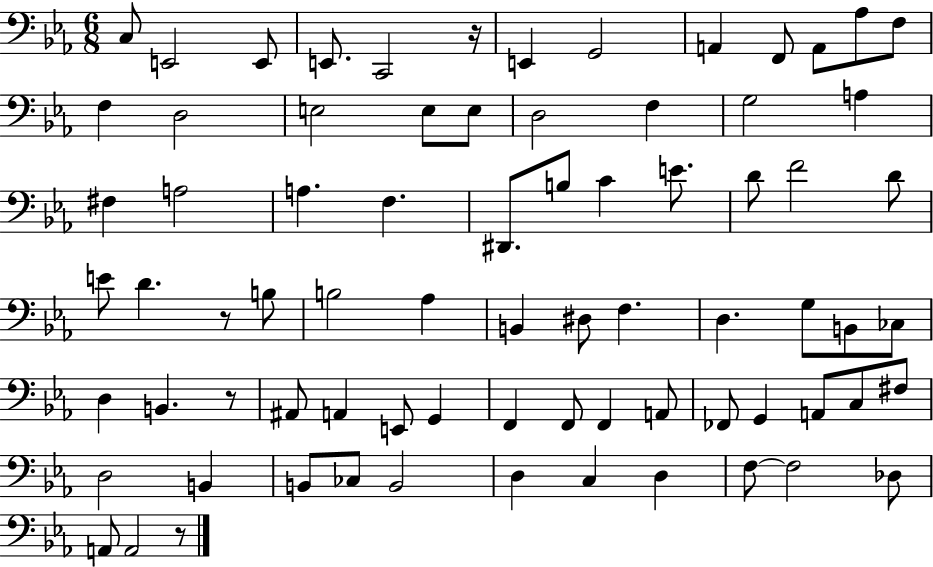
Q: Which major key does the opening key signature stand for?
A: Eb major